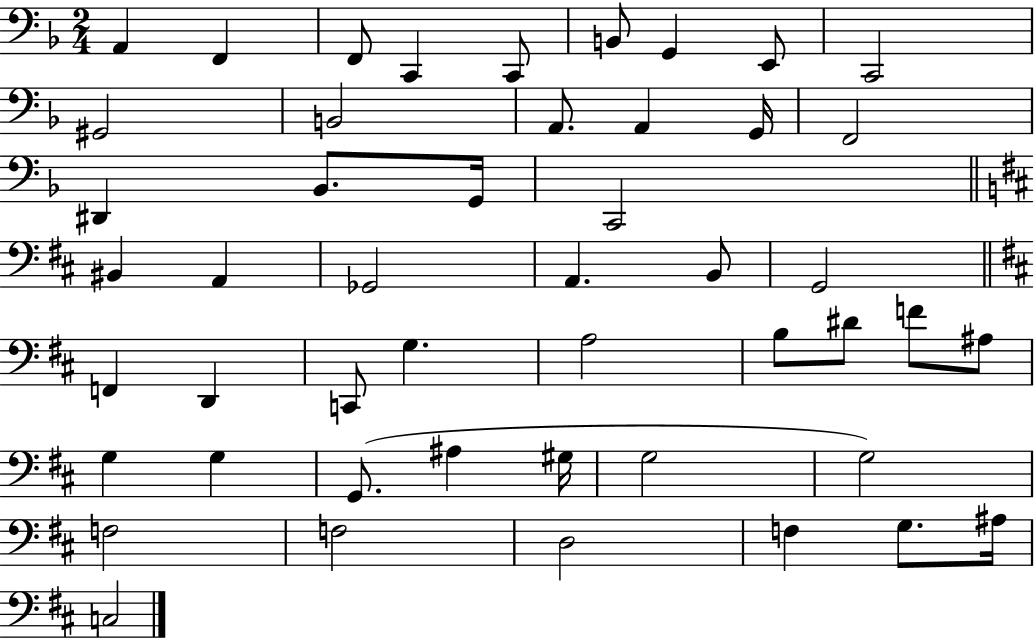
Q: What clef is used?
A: bass